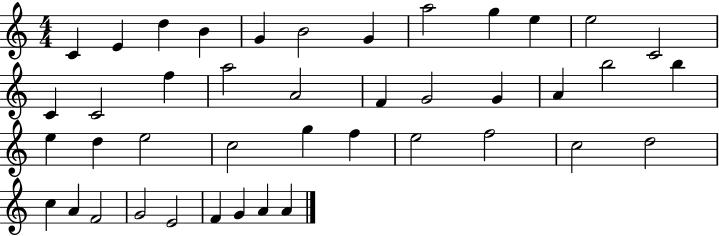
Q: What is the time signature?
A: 4/4